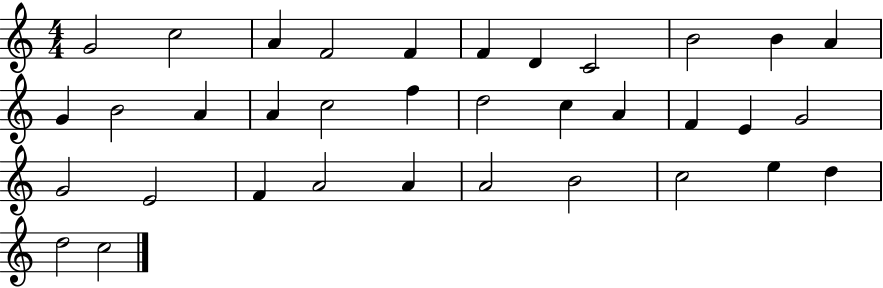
X:1
T:
M:4/4
L:1/8
K:C
G4 c4 | A2 F4 F2 | F2 D2 C4 | B4 B2 A2 |
G2 B4 A2 | A2 c4 f2 | d4 c2 A2 | F2 E2 G4 |
G4 E4 | F2 A4 A2 | A4 B4 | c4 e2 d2 |
d4 c4 |]